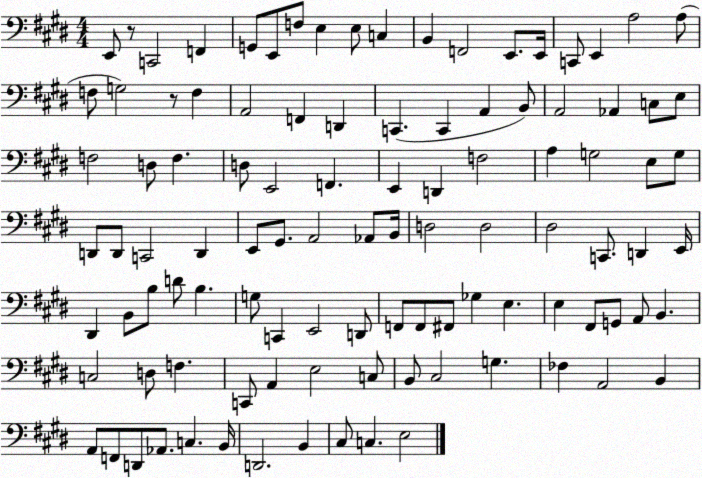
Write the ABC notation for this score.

X:1
T:
M:4/4
L:1/8
K:E clef=bass
E,, z =C,,4 =F,,2 | =G,, E,, =F, E,2 E, =C,2 | B,,2 =F,,4 E,,3/2 E,,/2 | =C,, E,,2 A,4 (A, |
=F, =G,4) z =F,2 | A,,4 =F,,2 =D,,2 | (=C,,3 =C,,2 A,,2 B,,) | A,,4 _A,,2 =C, E, |
=F,4 =D, =F,3 | =D, E,,4 =F,,3 | E,,2 =D,,2 =F,4 | A,2 =G,4 E, =G, |
=D,, =D,, =C,,4 =D,,2 | E,, G,,3/2 A,,4 _A,, B,,/2 | =D,4 =D,4 | D,4 =C,,3/2 =D,,2 E,,/2 |
D,,2 B,, B, =D B,3 | =G, =C,,2 E,,4 =D,, | =F,, =F,, ^F,, _G,2 E,3 | E,2 F,, =G,, A,, B,,3 |
=C,4 =D, =F,3 | =C,, A,,2 E,4 =C, | B,, C,4 =G,3 | _F,2 A,,4 B,,2 |
A,, =F,, =D,, _A,,3/2 =C,3 B,,/2 | =D,,6 B,,2 | C, =C,3 E,4 |]